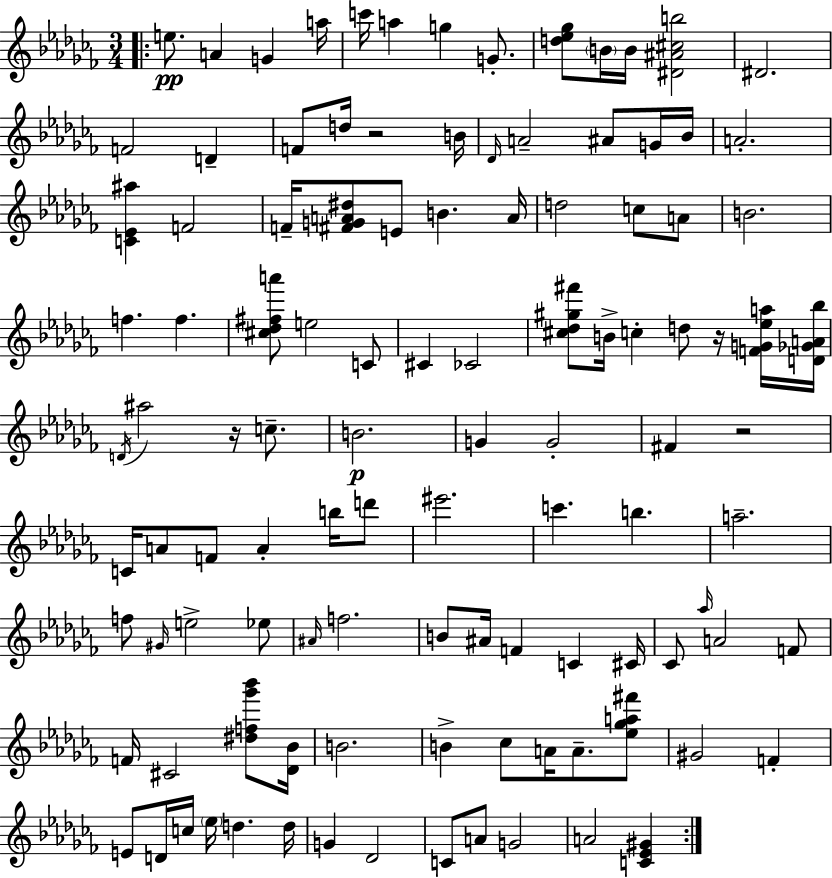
E5/e. A4/q G4/q A5/s C6/s A5/q G5/q G4/e. [D5,Eb5,Gb5]/e B4/s B4/s [D#4,A#4,C#5,B5]/h D#4/h. F4/h D4/q F4/e D5/s R/h B4/s {Db4/s} A4/h A#4/e G4/s Bb4/s A4/h. [C4,Eb4,A#5]/q F4/h F4/s [F#4,G4,A4,D#5]/e E4/e B4/q. A4/s D5/h C5/e A4/e B4/h. F5/q. F5/q. [C#5,Db5,F#5,A6]/e E5/h C4/e C#4/q Cb4/h [C#5,Db5,G#5,F#6]/e B4/s C5/q D5/e R/s [F4,G4,Eb5,A5]/s [D4,Gb4,A4,Bb5]/s {D4/s} A#5/h R/s C5/e. B4/h. G4/q G4/h F#4/q R/h C4/s A4/e F4/e A4/q B5/s D6/e E#6/h. C6/q. B5/q. A5/h. F5/e {G#4/s} E5/h Eb5/e {A#4/s} F5/h. B4/e A#4/s F4/q C4/q C#4/s Cb4/e {Ab5/s} A4/h F4/e F4/s C#4/h [D#5,F5,Gb6,Bb6]/e [Db4,Bb4]/s B4/h. B4/q Cb5/e A4/s A4/e. [Eb5,Gb5,A5,F#6]/e G#4/h F4/q E4/e D4/s C5/s Eb5/s D5/q. D5/s G4/q Db4/h C4/e A4/e G4/h A4/h [C4,Eb4,G#4]/q